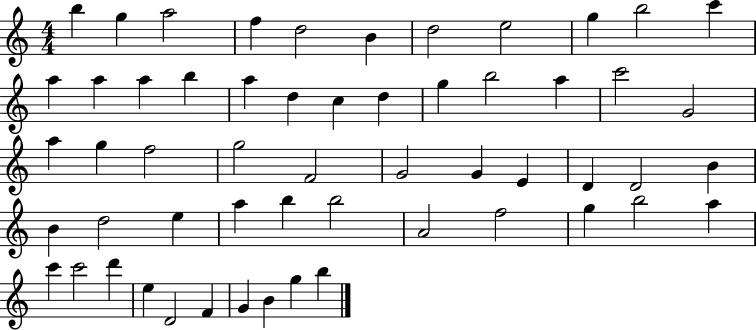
B5/q G5/q A5/h F5/q D5/h B4/q D5/h E5/h G5/q B5/h C6/q A5/q A5/q A5/q B5/q A5/q D5/q C5/q D5/q G5/q B5/h A5/q C6/h G4/h A5/q G5/q F5/h G5/h F4/h G4/h G4/q E4/q D4/q D4/h B4/q B4/q D5/h E5/q A5/q B5/q B5/h A4/h F5/h G5/q B5/h A5/q C6/q C6/h D6/q E5/q D4/h F4/q G4/q B4/q G5/q B5/q